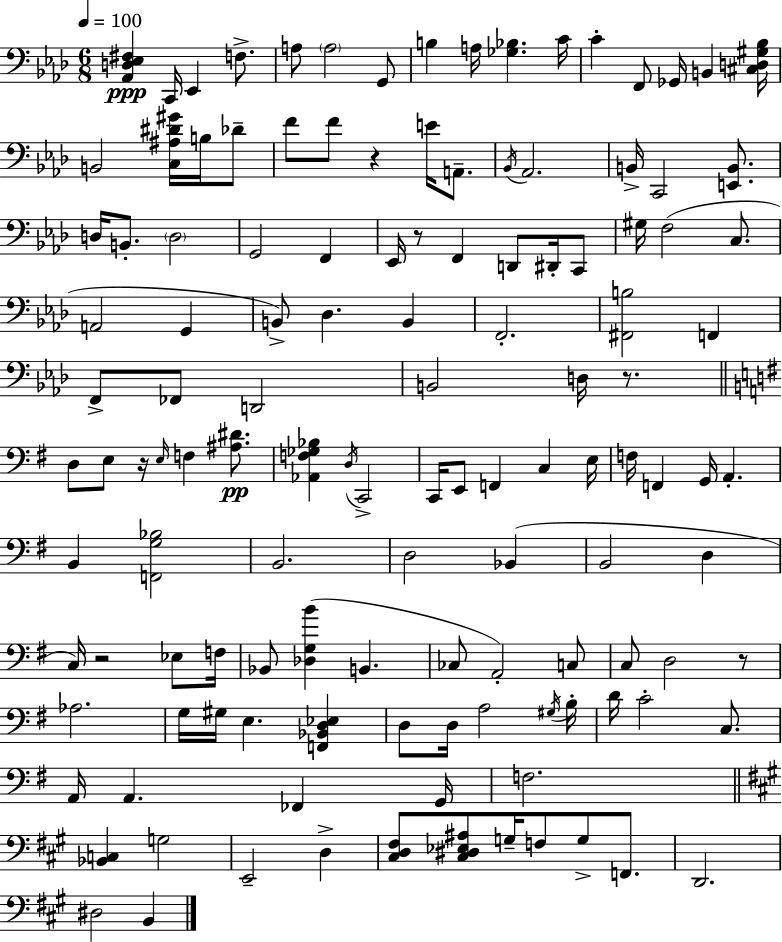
{
  \clef bass
  \numericTimeSignature
  \time 6/8
  \key aes \major
  \tempo 4 = 100
  <aes, d ees fis>4\ppp c,16 ees,4 f8.-> | a8 \parenthesize a2 g,8 | b4 a16 <ges bes>4. c'16 | c'4-. f,8 ges,16 b,4 <cis d gis bes>16 | \break b,2 <c ais dis' gis'>16 b16 des'8-- | f'8 f'8 r4 e'16 a,8.-- | \acciaccatura { bes,16 } aes,2. | b,16-> c,2 <e, b,>8. | \break d16 b,8.-. \parenthesize d2 | g,2 f,4 | ees,16 r8 f,4 d,8 dis,16-. c,8 | gis16 f2( c8. | \break a,2 g,4 | b,8->) des4. b,4 | f,2.-. | <fis, b>2 f,4 | \break f,8-> fes,8 d,2 | b,2 d16 r8. | \bar "||" \break \key e \minor d8 e8 r16 \grace { e16 } f4 <ais dis'>8.\pp | <aes, f ges bes>4 \acciaccatura { d16 } c,2-> | c,16 e,8 f,4 c4 e16 | f16 f,4 g,16 a,4.-. | \break b,4 <f, g bes>2 | b,2. | d2 bes,4( | b,2 d4 | \break c16) r2 ees8 f16 | bes,8 <des g b'>4( b,4. | ces8 a,2-.) c8 | c8 d2 r8 | \break aes2. | g16 gis16 e4. <f, bes, d ees>4 | d8 d16 a2 \acciaccatura { gis16 } b16-. | d'16 c'2-. c8. | \break a,16 a,4. fes,4 g,16 | f2. | \bar "||" \break \key a \major <bes, c>4 g2 | e,2-- d4-> | <cis d fis>8 <cis dis ees ais>8 g16-- f8 g8-> f,8. | d,2. | \break dis2 b,4 | \bar "|."
}